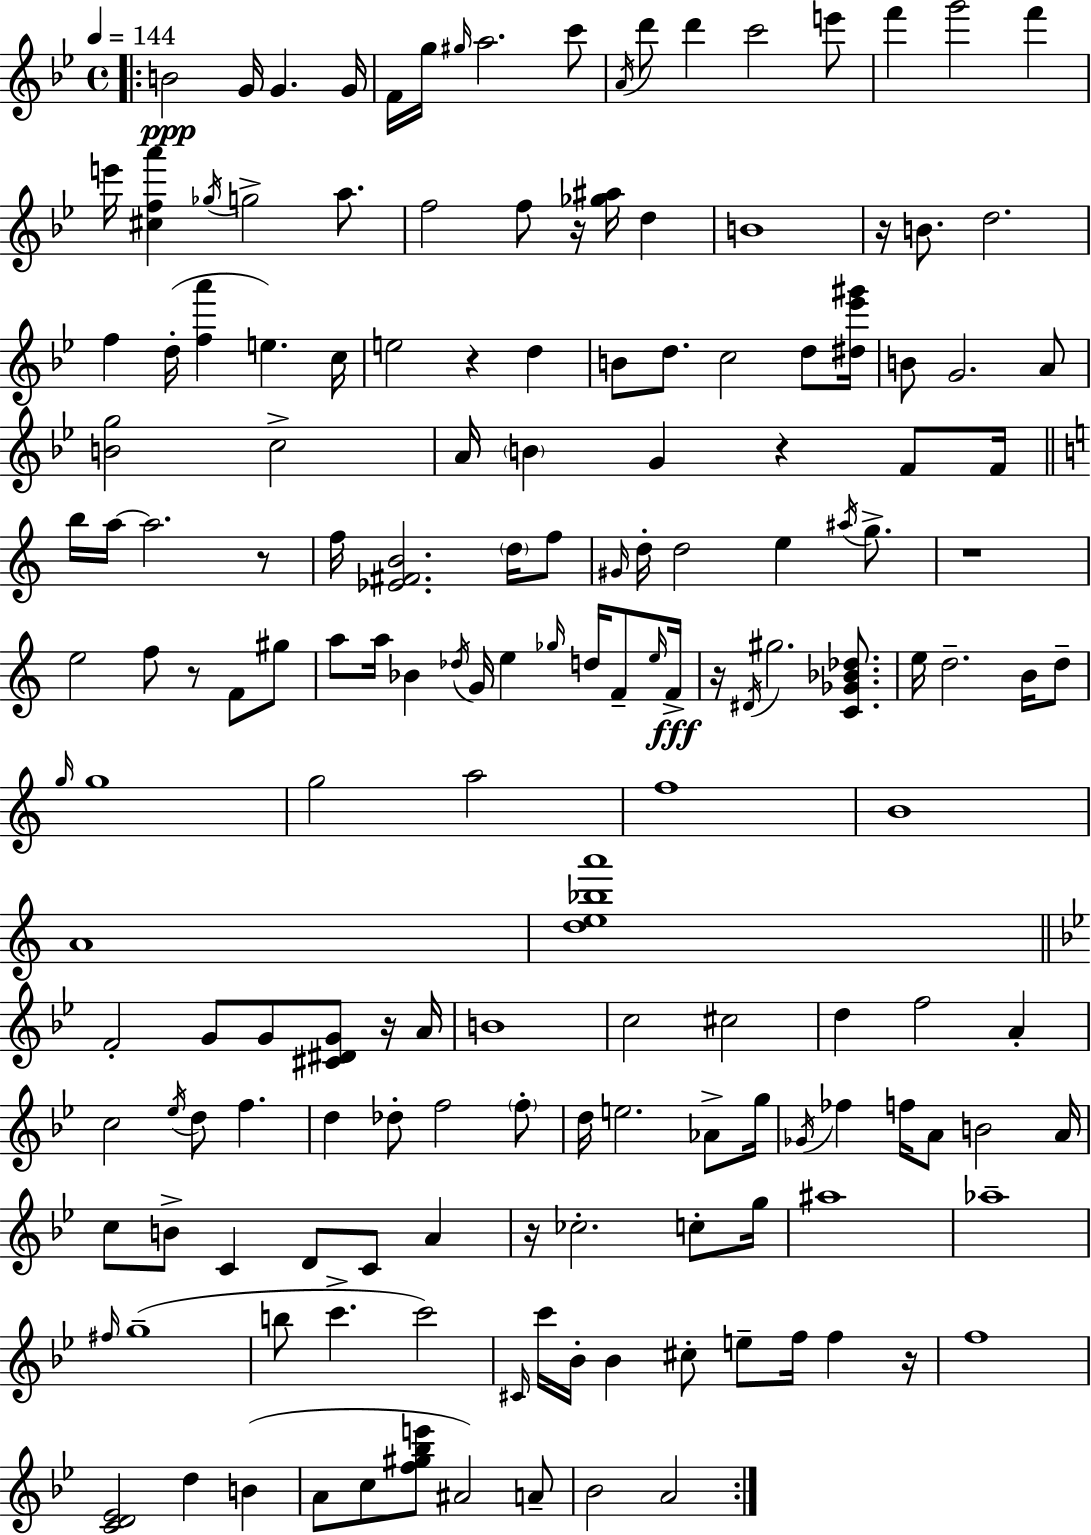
B4/h G4/s G4/q. G4/s F4/s G5/s {G#5/s} A5/h. C6/e {A4/s} D6/e D6/q C6/h E6/e F6/q G6/h F6/q E6/s [C#5,F5,A6]/q {Gb5/s} G5/h A5/e. F5/h F5/e R/s [Gb5,A#5]/s D5/q B4/w R/s B4/e. D5/h. F5/q D5/s [F5,A6]/q E5/q. C5/s E5/h R/q D5/q B4/e D5/e. C5/h D5/e [D#5,Eb6,G#6]/s B4/e G4/h. A4/e [B4,G5]/h C5/h A4/s B4/q G4/q R/q F4/e F4/s B5/s A5/s A5/h. R/e F5/s [Eb4,F#4,B4]/h. D5/s F5/e {G#4/s} D5/s D5/h E5/q {A#5/s} G5/e. R/w E5/h F5/e R/e F4/e G#5/e A5/e A5/s Bb4/q {Db5/s} G4/s E5/q {Gb5/s} D5/s F4/e {E5/s} F4/s R/s {D#4/s} G#5/h. [C4,Gb4,Bb4,Db5]/e. E5/s D5/h. B4/s D5/e {G5/s} G5/w G5/h A5/h F5/w B4/w A4/w [D5,E5,Bb5,A6]/w F4/h G4/e G4/e [C#4,D#4,G4]/e R/s A4/s B4/w C5/h C#5/h D5/q F5/h A4/q C5/h {Eb5/s} D5/e F5/q. D5/q Db5/e F5/h F5/e D5/s E5/h. Ab4/e G5/s {Gb4/s} Fb5/q F5/s A4/e B4/h A4/s C5/e B4/e C4/q D4/e C4/e A4/q R/s Cb5/h. C5/e G5/s A#5/w Ab5/w {F#5/s} G5/w B5/e C6/q. C6/h {C#4/s} C6/s Bb4/s Bb4/q C#5/e E5/e F5/s F5/q R/s F5/w [C4,D4,Eb4]/h D5/q B4/q A4/e C5/e [F5,G#5,Bb5,E6]/e A#4/h A4/e Bb4/h A4/h